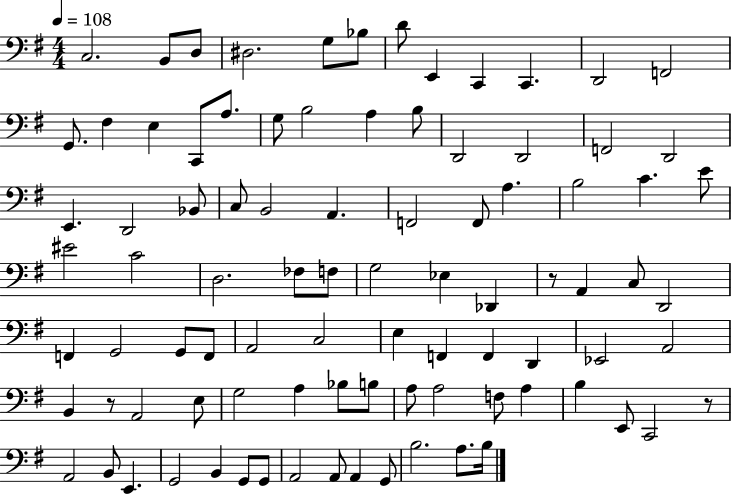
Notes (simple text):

C3/h. B2/e D3/e D#3/h. G3/e Bb3/e D4/e E2/q C2/q C2/q. D2/h F2/h G2/e. F#3/q E3/q C2/e A3/e. G3/e B3/h A3/q B3/e D2/h D2/h F2/h D2/h E2/q. D2/h Bb2/e C3/e B2/h A2/q. F2/h F2/e A3/q. B3/h C4/q. E4/e E#4/h C4/h D3/h. Fb3/e F3/e G3/h Eb3/q Db2/q R/e A2/q C3/e D2/h F2/q G2/h G2/e F2/e A2/h C3/h E3/q F2/q F2/q D2/q Eb2/h A2/h B2/q R/e A2/h E3/e G3/h A3/q Bb3/e B3/e A3/e A3/h F3/e A3/q B3/q E2/e C2/h R/e A2/h B2/e E2/q. G2/h B2/q G2/e G2/e A2/h A2/e A2/q G2/e B3/h. A3/e. B3/s